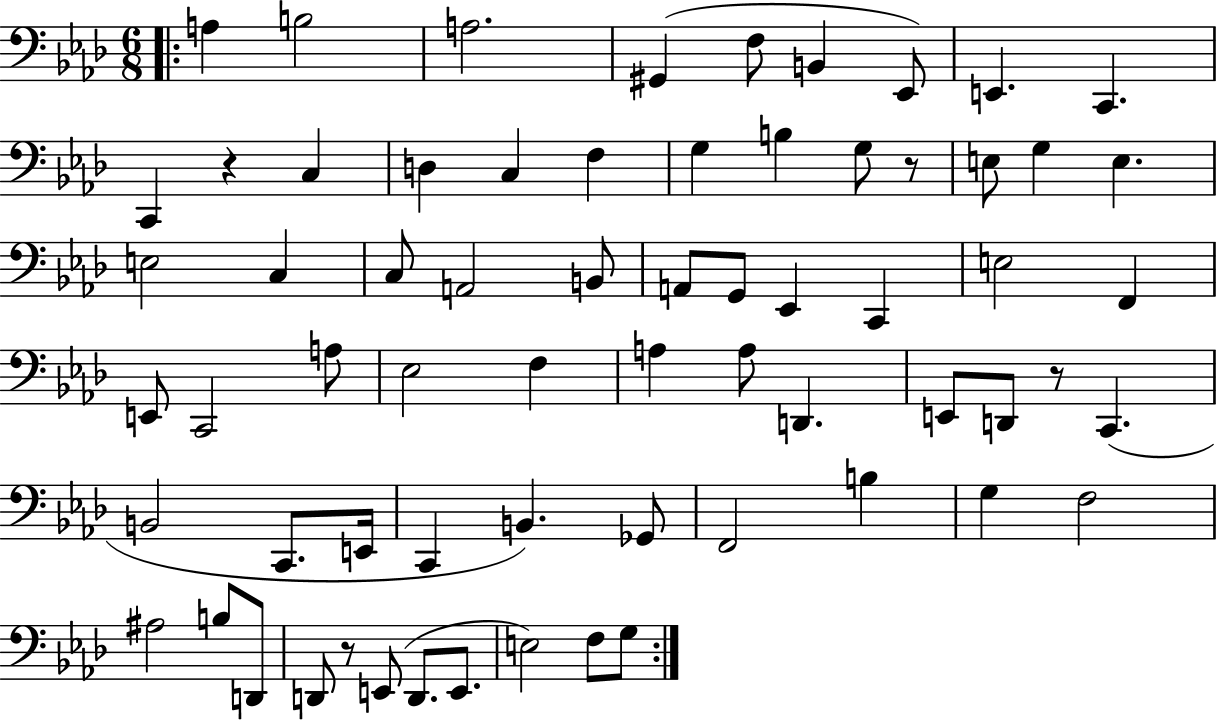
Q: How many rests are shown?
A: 4